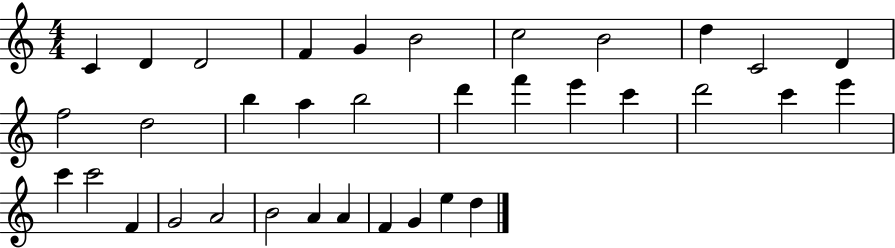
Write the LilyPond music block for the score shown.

{
  \clef treble
  \numericTimeSignature
  \time 4/4
  \key c \major
  c'4 d'4 d'2 | f'4 g'4 b'2 | c''2 b'2 | d''4 c'2 d'4 | \break f''2 d''2 | b''4 a''4 b''2 | d'''4 f'''4 e'''4 c'''4 | d'''2 c'''4 e'''4 | \break c'''4 c'''2 f'4 | g'2 a'2 | b'2 a'4 a'4 | f'4 g'4 e''4 d''4 | \break \bar "|."
}